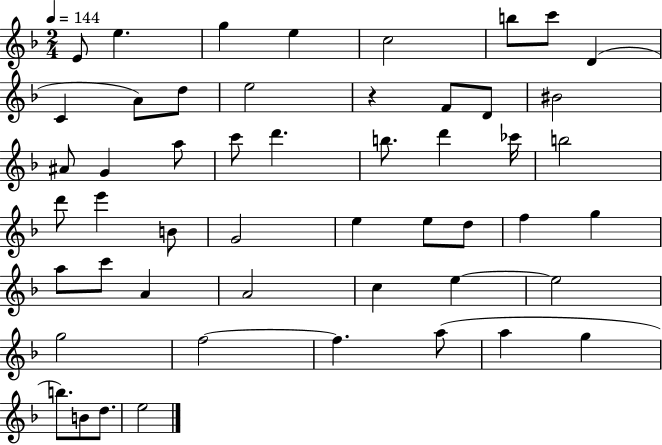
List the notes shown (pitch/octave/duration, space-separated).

E4/e E5/q. G5/q E5/q C5/h B5/e C6/e D4/q C4/q A4/e D5/e E5/h R/q F4/e D4/e B#4/h A#4/e G4/q A5/e C6/e D6/q. B5/e. D6/q Cb6/s B5/h D6/e E6/q B4/e G4/h E5/q E5/e D5/e F5/q G5/q A5/e C6/e A4/q A4/h C5/q E5/q E5/h G5/h F5/h F5/q. A5/e A5/q G5/q B5/e. B4/e D5/e. E5/h